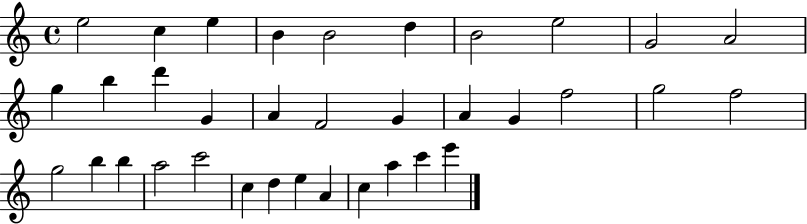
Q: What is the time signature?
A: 4/4